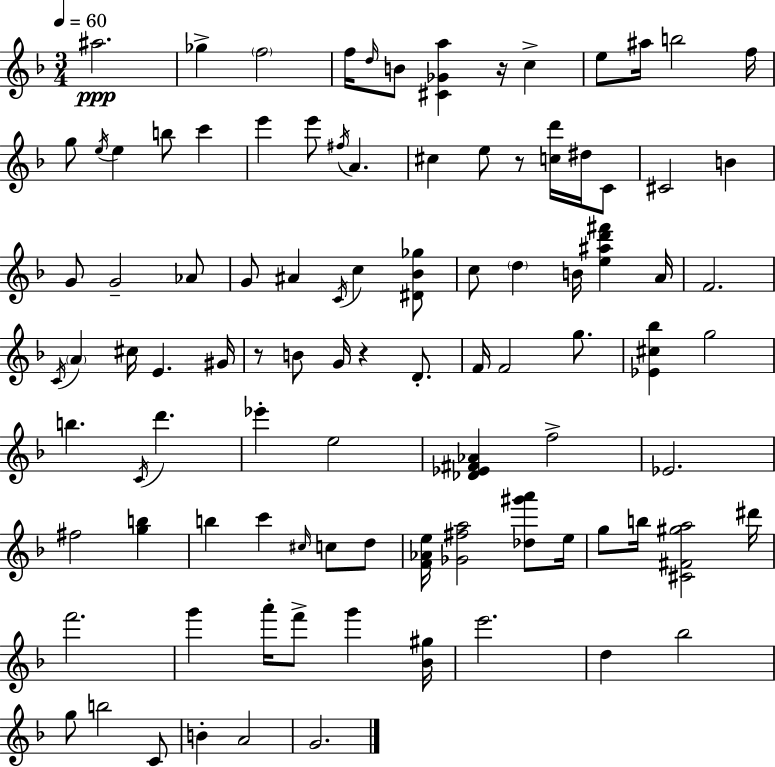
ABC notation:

X:1
T:
M:3/4
L:1/8
Q:1/4=60
K:Dm
!ppp!^a6 | !accent!_g2 f4 | f/2 {d/2} =B [^C_Ga]2 z/2 !accent!=c2 | e ^a/2 =b4 f/2 |
g {/e/2} e2 =b c'2 | e'2 e' {/^f/2} A3 | ^c2 e z [=cd']/2 ^d/2 =C | ^C4 =B2 |
G !tenuto!G4 _A | G ^A2 {/C/2} c2 [^DB_g] | c d2 =B/2 [e^ad'^f']2 =A/2 | F6 |
{/C/2} A2 ^c/2 E3 ^G/2 | z =B G/2 z2 .D3/2 | F/2 F4 g3/2 | [_E^cb]2 g4 |
=b3 {/C/2} d'3 | ._e'2 =e4 | [_D_E^F_A]2 !accent!=f4 | _E6 |
^f4 [g=b]2 | =b2 c'2 {^c/2} =c d | [F_Ae]/2 [_G^f=a]4 [_d^g'=a'] e/2 | g =b/2 [^C^F^ga]4 ^d'/2 |
f'6 | g'2 .a'/2 !accent!f' g'2 [B^g]/2 | e'6 | d2 b4 |
g =b4 C | .=B2 A4 | G6 |]